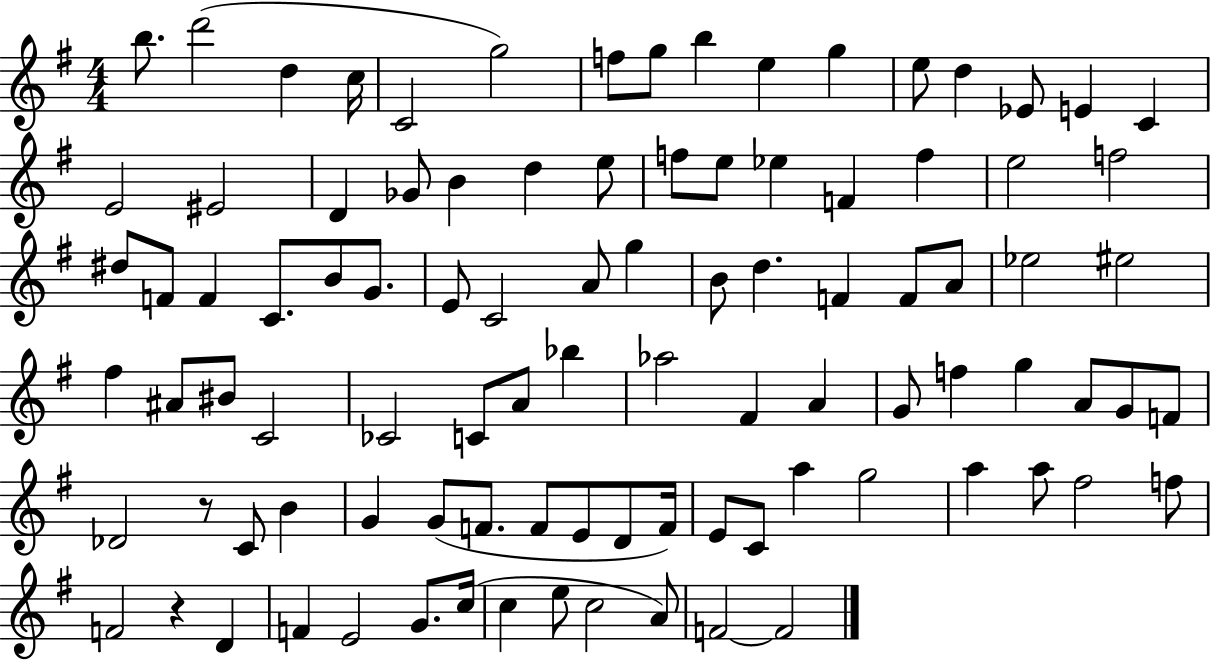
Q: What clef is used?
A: treble